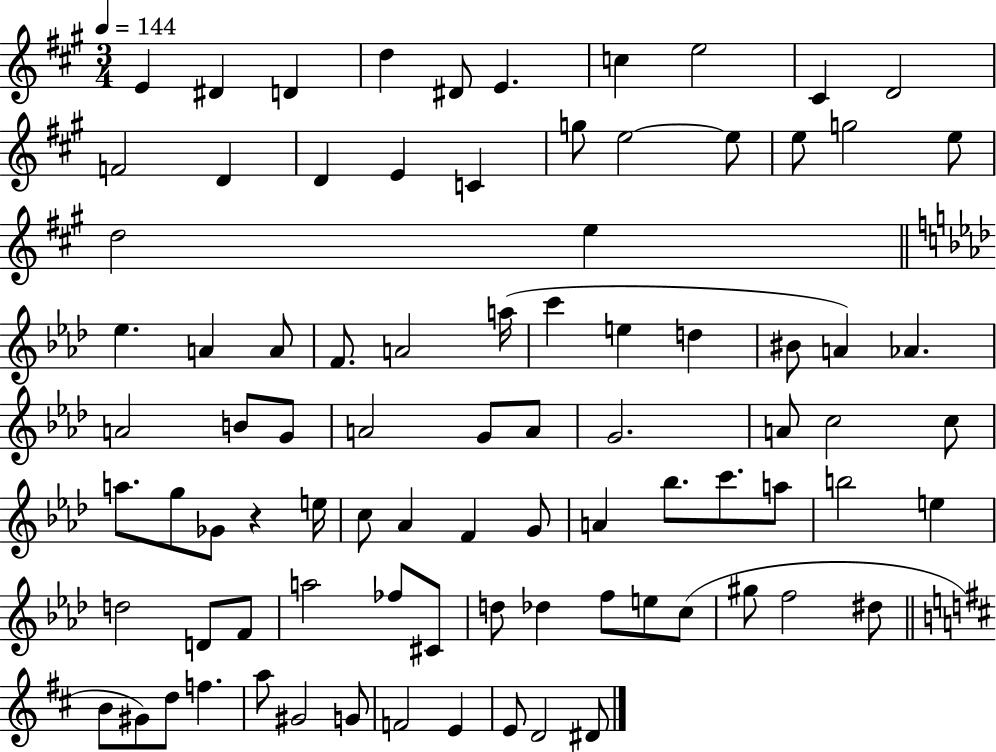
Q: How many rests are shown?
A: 1